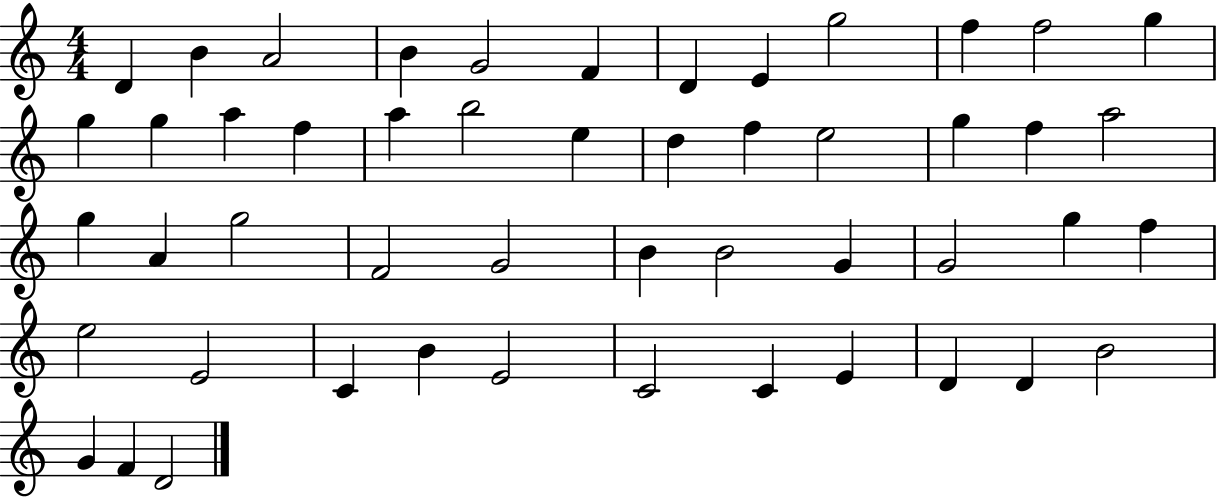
D4/q B4/q A4/h B4/q G4/h F4/q D4/q E4/q G5/h F5/q F5/h G5/q G5/q G5/q A5/q F5/q A5/q B5/h E5/q D5/q F5/q E5/h G5/q F5/q A5/h G5/q A4/q G5/h F4/h G4/h B4/q B4/h G4/q G4/h G5/q F5/q E5/h E4/h C4/q B4/q E4/h C4/h C4/q E4/q D4/q D4/q B4/h G4/q F4/q D4/h